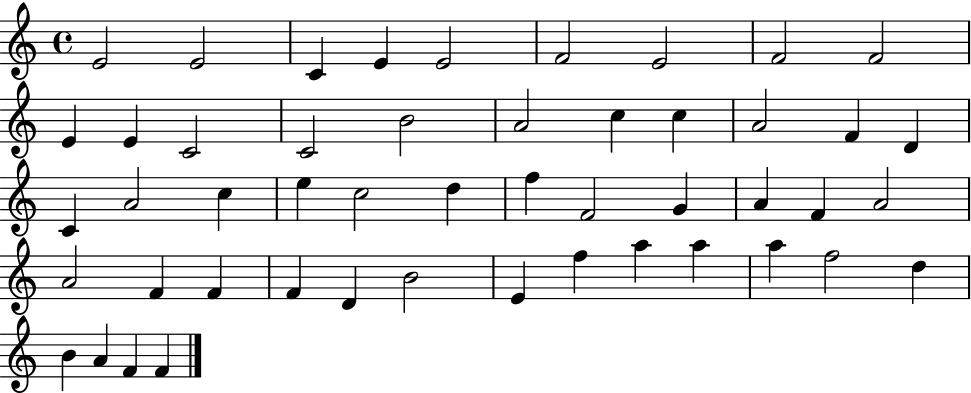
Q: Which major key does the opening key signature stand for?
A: C major